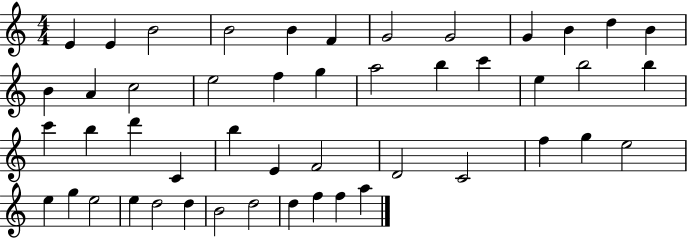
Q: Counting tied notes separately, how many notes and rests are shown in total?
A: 48